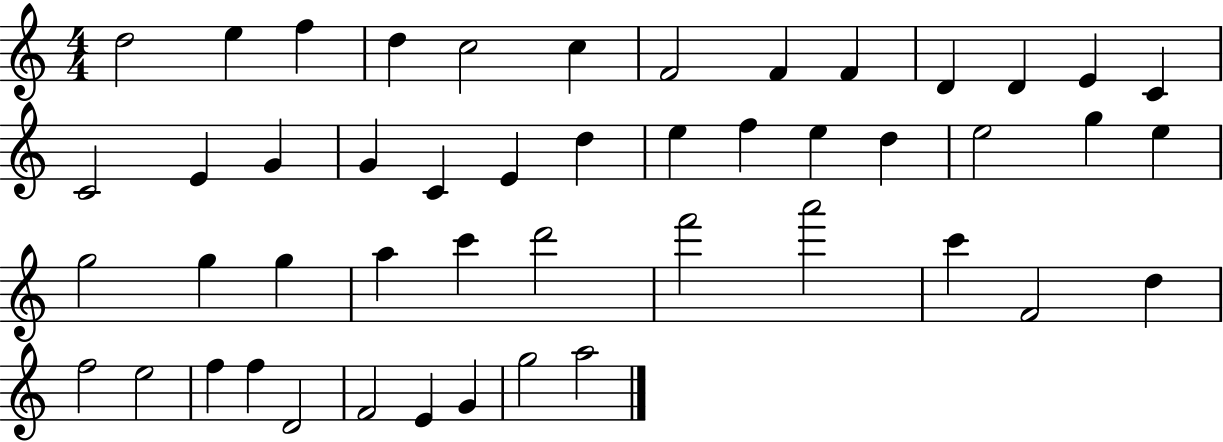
{
  \clef treble
  \numericTimeSignature
  \time 4/4
  \key c \major
  d''2 e''4 f''4 | d''4 c''2 c''4 | f'2 f'4 f'4 | d'4 d'4 e'4 c'4 | \break c'2 e'4 g'4 | g'4 c'4 e'4 d''4 | e''4 f''4 e''4 d''4 | e''2 g''4 e''4 | \break g''2 g''4 g''4 | a''4 c'''4 d'''2 | f'''2 a'''2 | c'''4 f'2 d''4 | \break f''2 e''2 | f''4 f''4 d'2 | f'2 e'4 g'4 | g''2 a''2 | \break \bar "|."
}